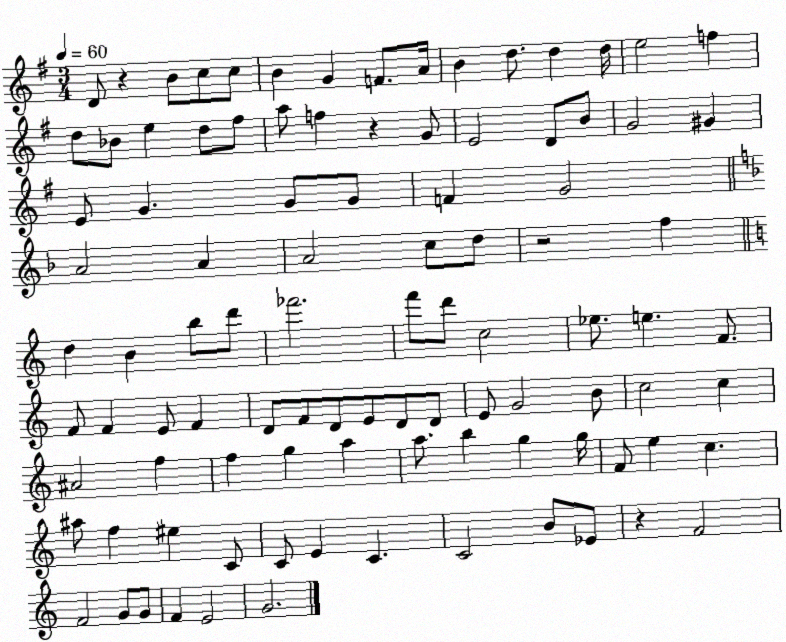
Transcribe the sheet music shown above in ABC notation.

X:1
T:
M:3/4
L:1/8
Q:1/4=60
K:G
D z2 B c c | B2 G2 =F3/2 A/2 | B2 d3/2 d2 d/2 | e4 =f2 |
d _B e2 d f | a =f2 z2 G | E4 D B | G4 ^G2 |
E G3 G G | =F2 G4 ||
K:Dm
A4 A2 | A4 c d | z4 f2 ||
K:Am
d2 B2 b d' | _f'6 | f' d' c4 | _e3/2 =e3 F3/2 |
F F2 E F2 | D F D E D D | E G4 B | c4 c2 |
^A4 f2 | f2 g2 a2 | a3/2 b2 g2 g/2 | F e2 c3 |
^a f2 ^e2 C | C E2 C3 | C4 B _E | z2 F4 |
F4 G G | F2 E4 | G6 |]